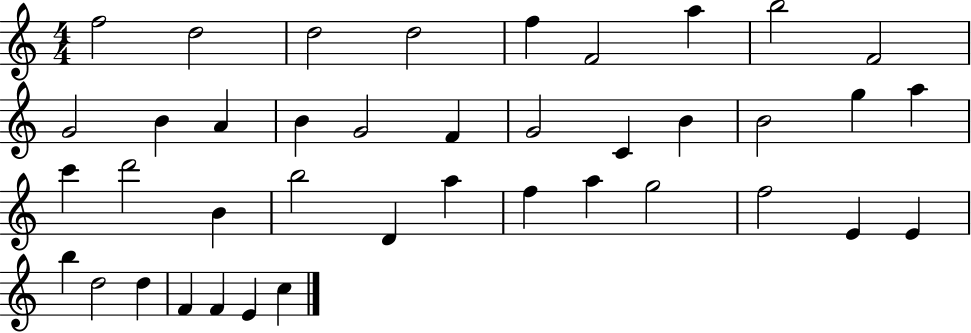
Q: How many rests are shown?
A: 0